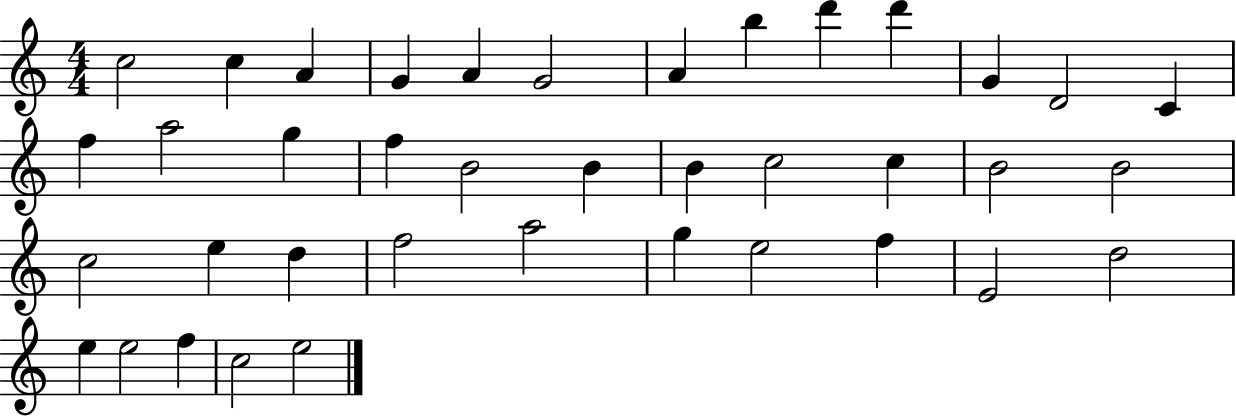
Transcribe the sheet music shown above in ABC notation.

X:1
T:
M:4/4
L:1/8
K:C
c4 c2 A2 | G2 A2 G4 | A2 b2 d'2 d'2 | G2 D4 C2 |
f2 a4 g2 | f2 B4 B2 | B2 c4 c2 | B4 B4 |
c4 e2 d2 | f4 a4 | g2 e4 f2 | E4 d4 |
e2 e4 f2 | c4 e4 |]